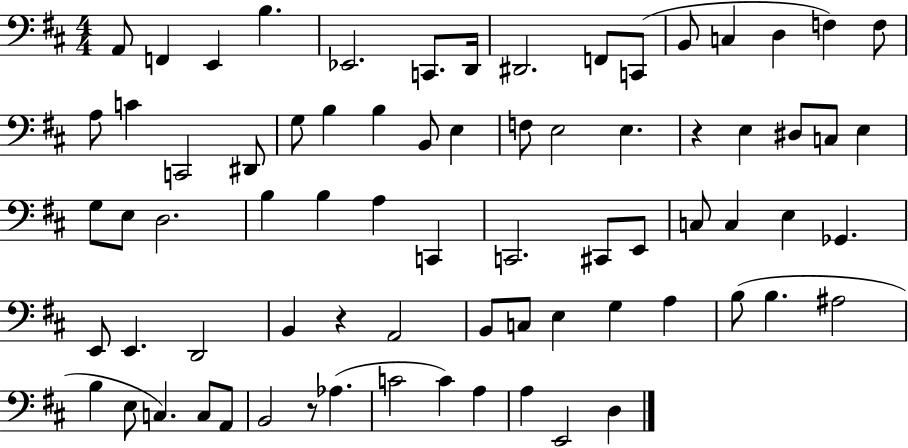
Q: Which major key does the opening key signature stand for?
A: D major